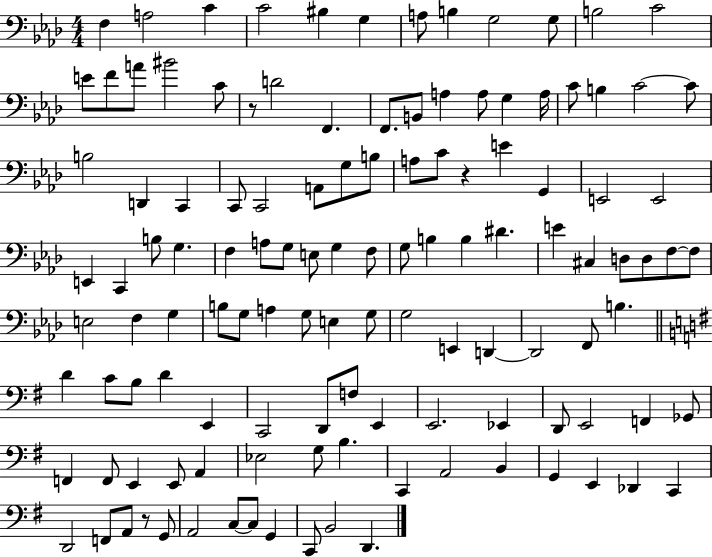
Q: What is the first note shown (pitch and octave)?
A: F3